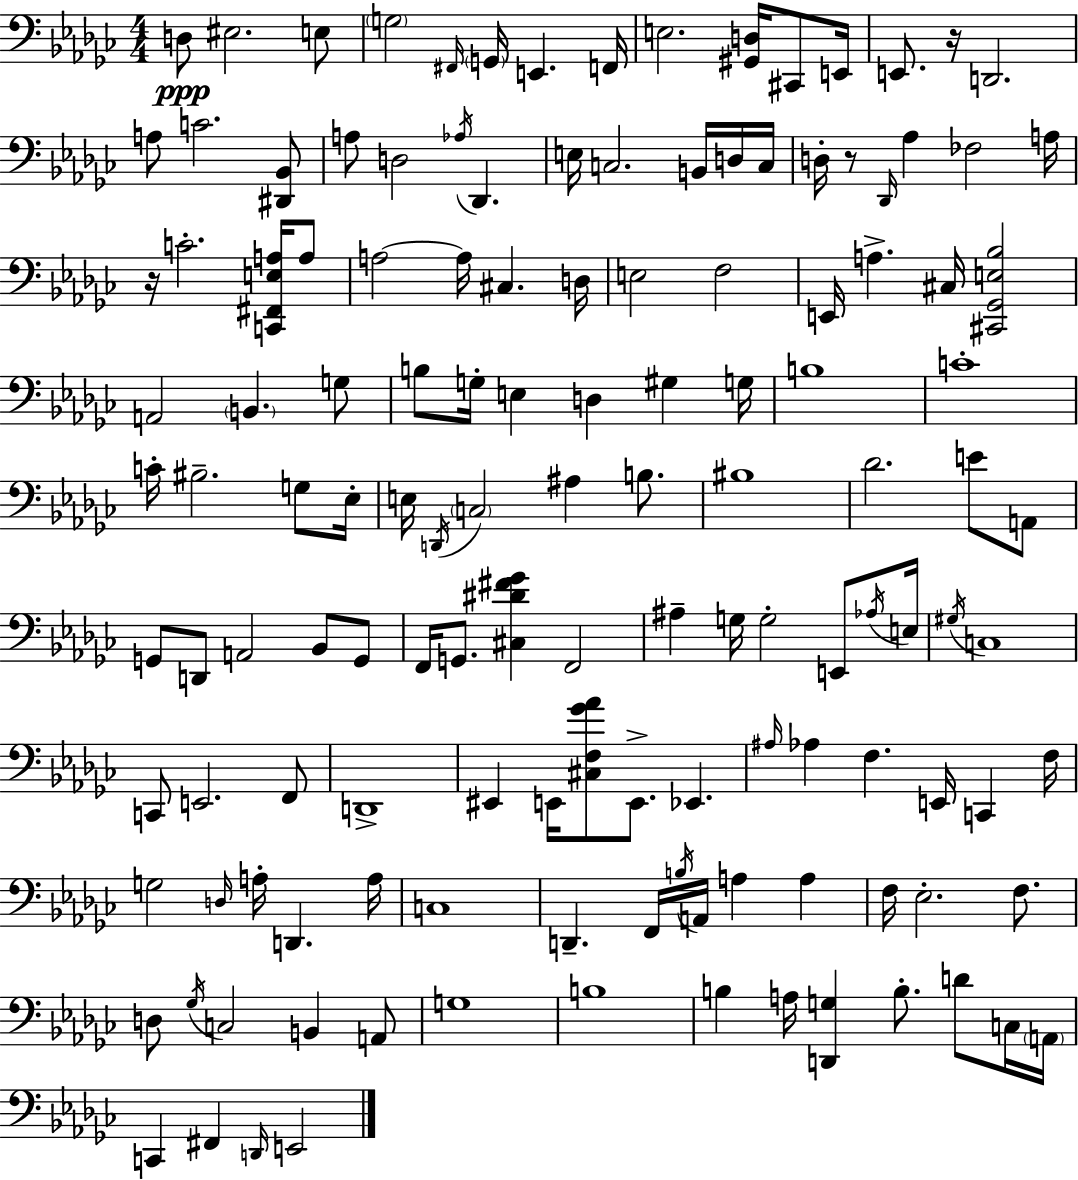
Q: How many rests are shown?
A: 3